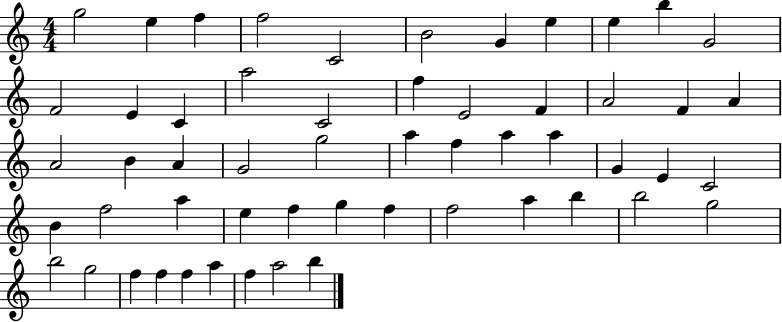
{
  \clef treble
  \numericTimeSignature
  \time 4/4
  \key c \major
  g''2 e''4 f''4 | f''2 c'2 | b'2 g'4 e''4 | e''4 b''4 g'2 | \break f'2 e'4 c'4 | a''2 c'2 | f''4 e'2 f'4 | a'2 f'4 a'4 | \break a'2 b'4 a'4 | g'2 g''2 | a''4 f''4 a''4 a''4 | g'4 e'4 c'2 | \break b'4 f''2 a''4 | e''4 f''4 g''4 f''4 | f''2 a''4 b''4 | b''2 g''2 | \break b''2 g''2 | f''4 f''4 f''4 a''4 | f''4 a''2 b''4 | \bar "|."
}